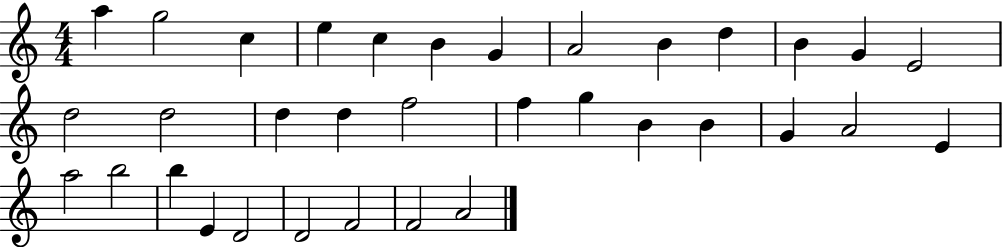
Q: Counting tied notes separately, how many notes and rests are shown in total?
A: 34